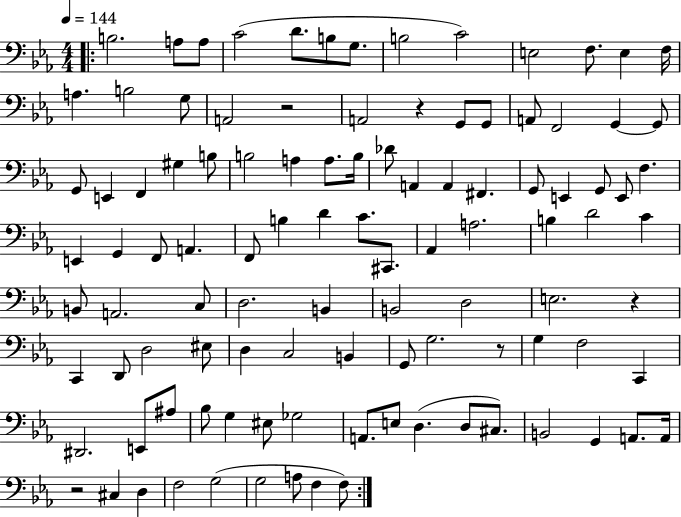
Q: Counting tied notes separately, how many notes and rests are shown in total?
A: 105